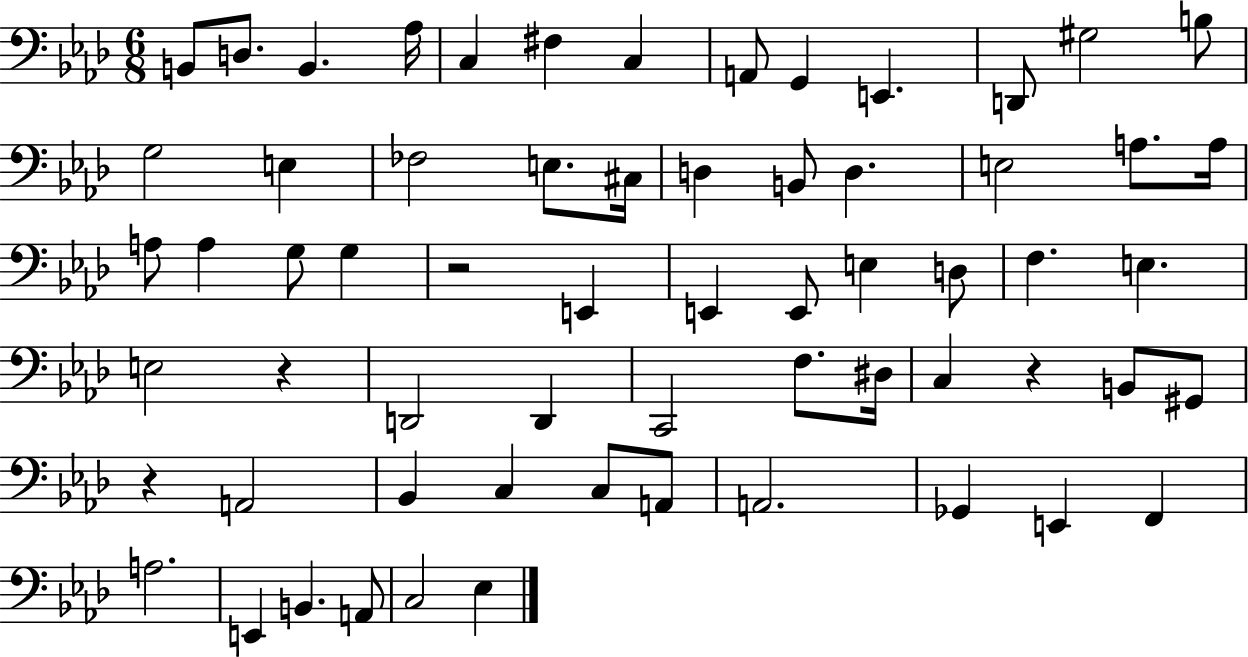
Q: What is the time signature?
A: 6/8